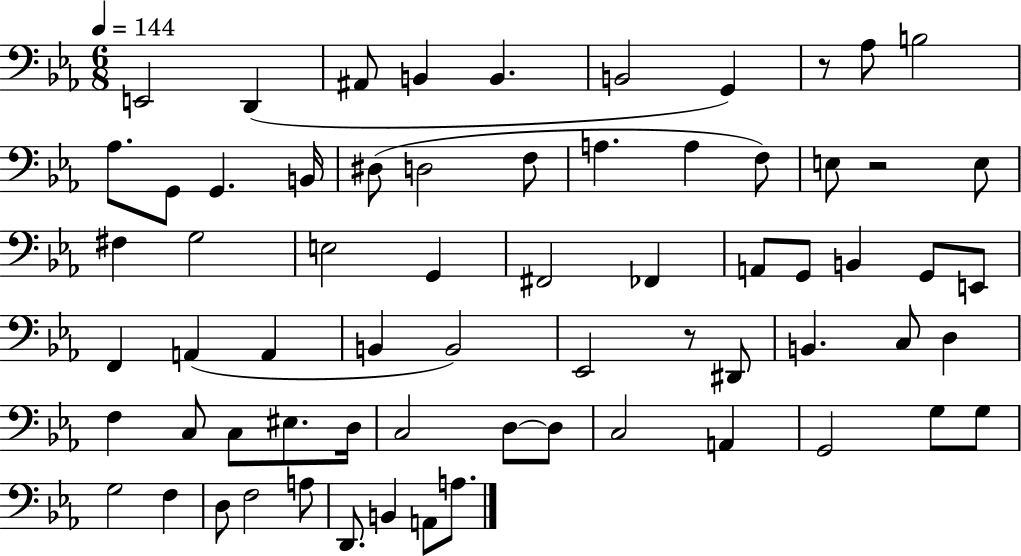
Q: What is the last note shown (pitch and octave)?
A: A3